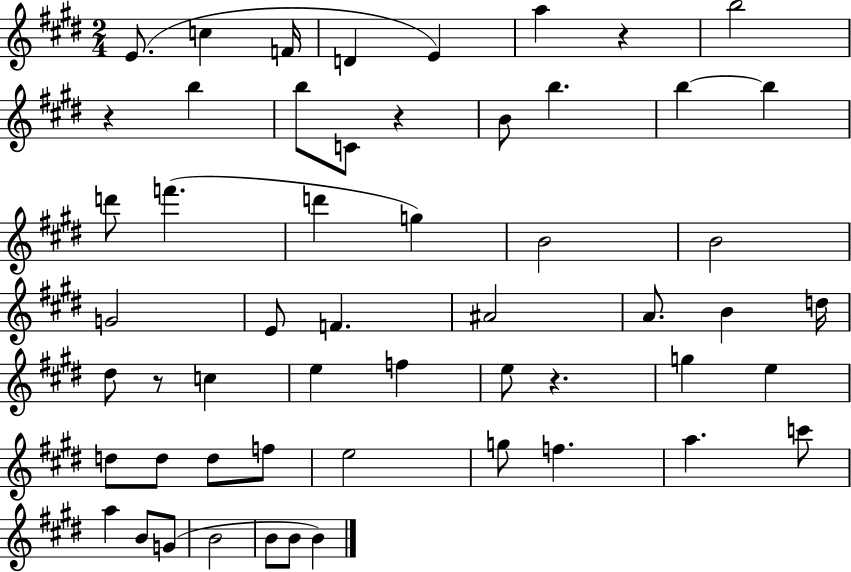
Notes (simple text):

E4/e. C5/q F4/s D4/q E4/q A5/q R/q B5/h R/q B5/q B5/e C4/e R/q B4/e B5/q. B5/q B5/q D6/e F6/q. D6/q G5/q B4/h B4/h G4/h E4/e F4/q. A#4/h A4/e. B4/q D5/s D#5/e R/e C5/q E5/q F5/q E5/e R/q. G5/q E5/q D5/e D5/e D5/e F5/e E5/h G5/e F5/q. A5/q. C6/e A5/q B4/e G4/e B4/h B4/e B4/e B4/q